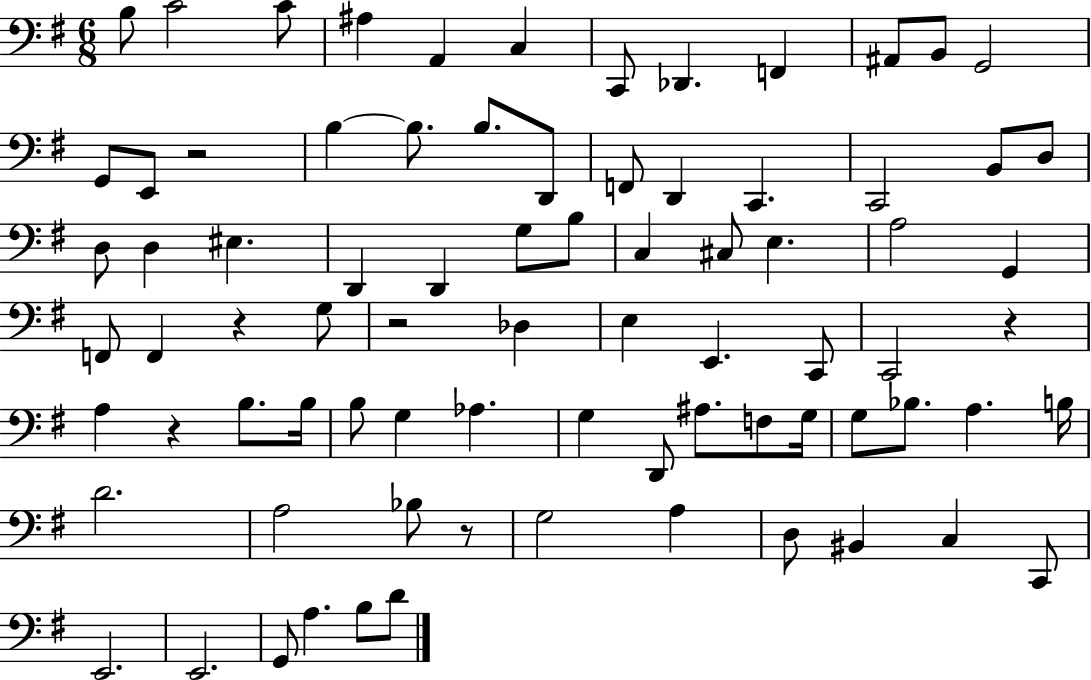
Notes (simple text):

B3/e C4/h C4/e A#3/q A2/q C3/q C2/e Db2/q. F2/q A#2/e B2/e G2/h G2/e E2/e R/h B3/q B3/e. B3/e. D2/e F2/e D2/q C2/q. C2/h B2/e D3/e D3/e D3/q E#3/q. D2/q D2/q G3/e B3/e C3/q C#3/e E3/q. A3/h G2/q F2/e F2/q R/q G3/e R/h Db3/q E3/q E2/q. C2/e C2/h R/q A3/q R/q B3/e. B3/s B3/e G3/q Ab3/q. G3/q D2/e A#3/e. F3/e G3/s G3/e Bb3/e. A3/q. B3/s D4/h. A3/h Bb3/e R/e G3/h A3/q D3/e B#2/q C3/q C2/e E2/h. E2/h. G2/e A3/q. B3/e D4/e